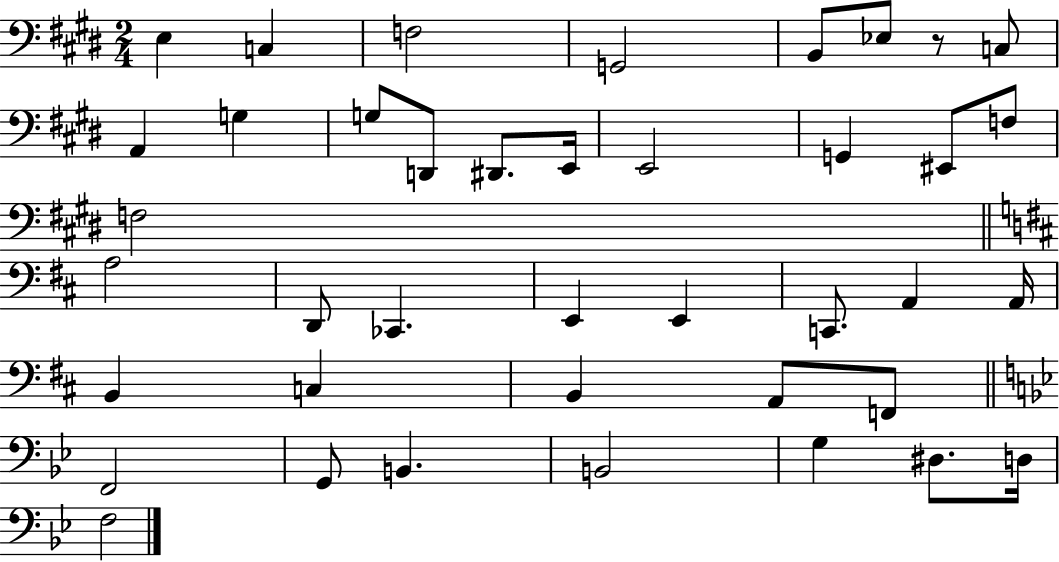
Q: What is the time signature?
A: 2/4